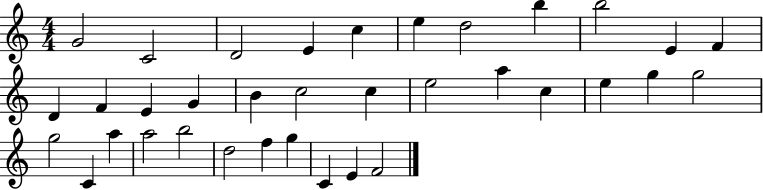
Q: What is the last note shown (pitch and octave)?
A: F4